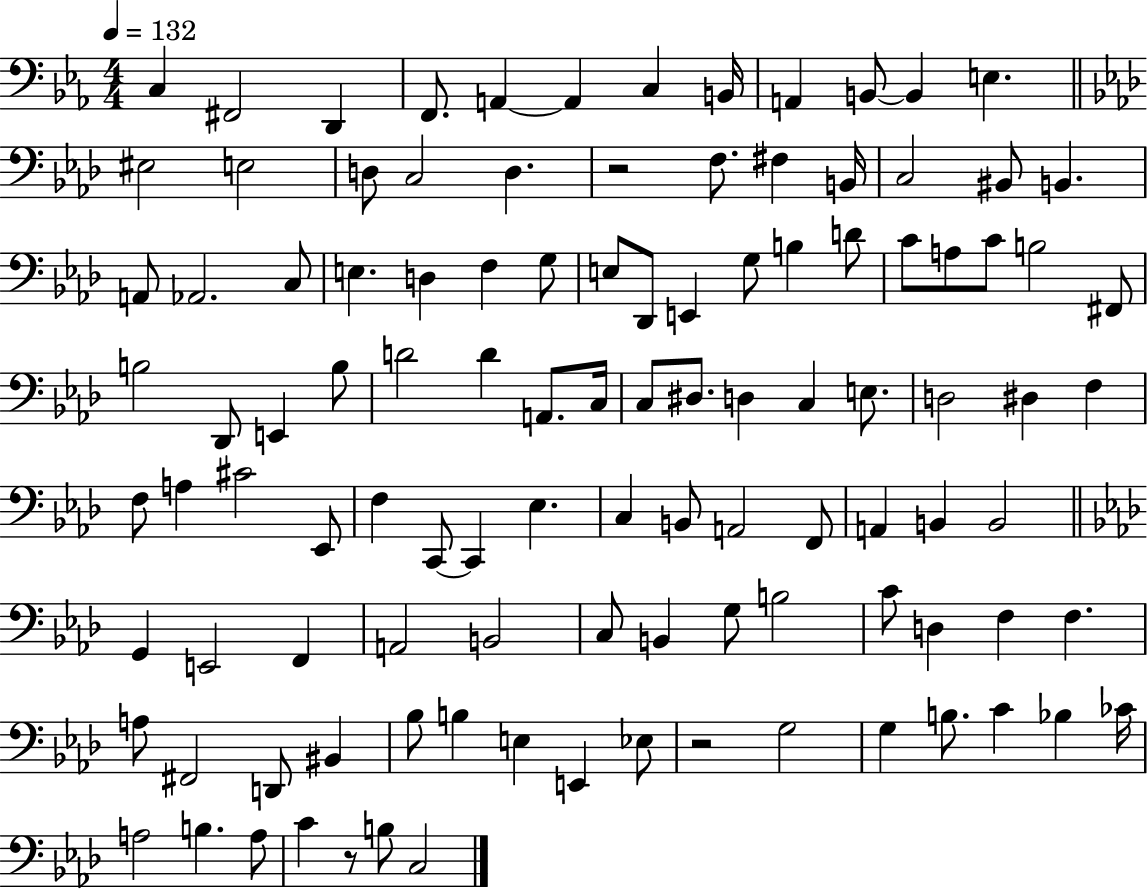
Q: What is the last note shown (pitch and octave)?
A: C3